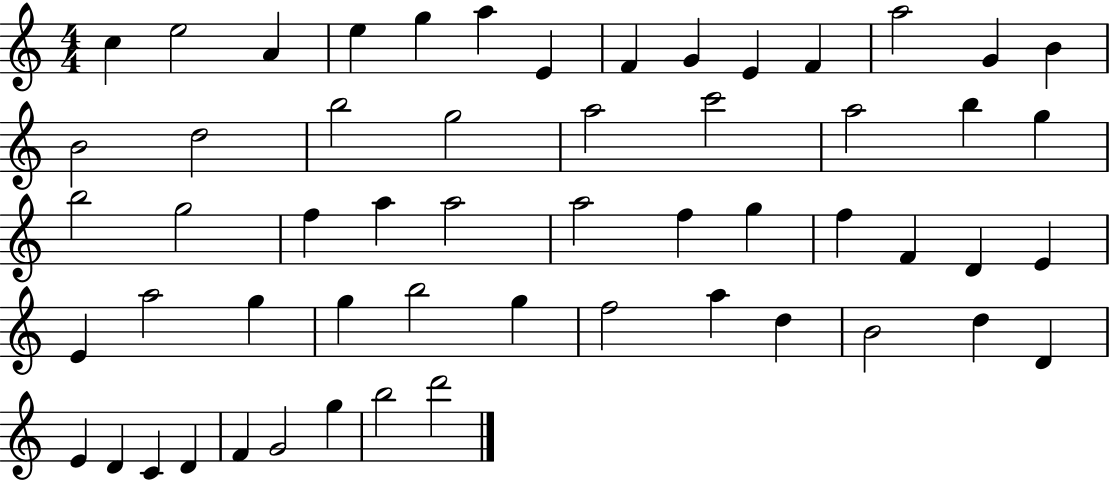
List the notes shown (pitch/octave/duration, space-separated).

C5/q E5/h A4/q E5/q G5/q A5/q E4/q F4/q G4/q E4/q F4/q A5/h G4/q B4/q B4/h D5/h B5/h G5/h A5/h C6/h A5/h B5/q G5/q B5/h G5/h F5/q A5/q A5/h A5/h F5/q G5/q F5/q F4/q D4/q E4/q E4/q A5/h G5/q G5/q B5/h G5/q F5/h A5/q D5/q B4/h D5/q D4/q E4/q D4/q C4/q D4/q F4/q G4/h G5/q B5/h D6/h